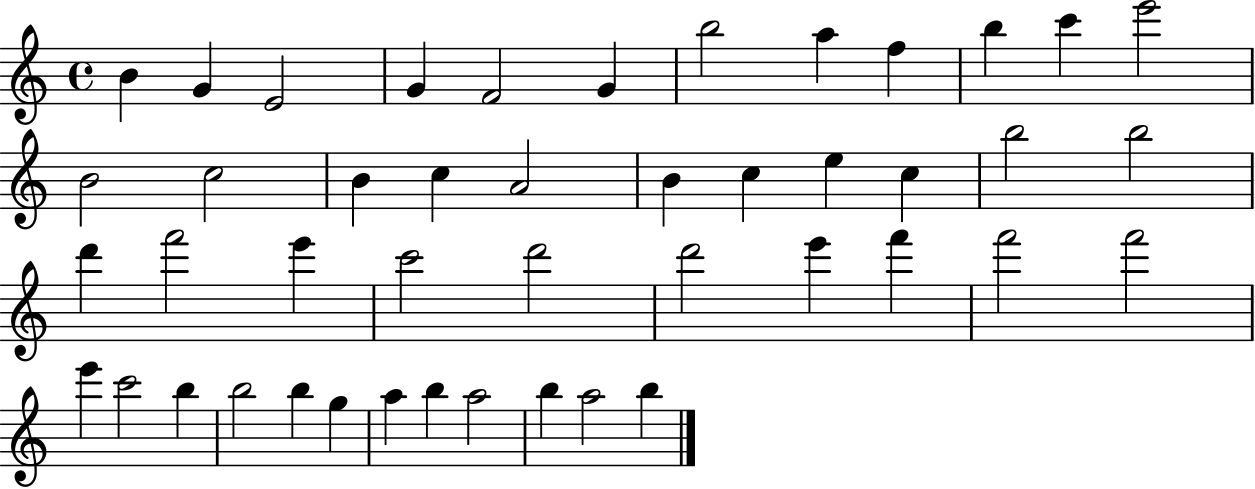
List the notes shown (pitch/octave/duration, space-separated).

B4/q G4/q E4/h G4/q F4/h G4/q B5/h A5/q F5/q B5/q C6/q E6/h B4/h C5/h B4/q C5/q A4/h B4/q C5/q E5/q C5/q B5/h B5/h D6/q F6/h E6/q C6/h D6/h D6/h E6/q F6/q F6/h F6/h E6/q C6/h B5/q B5/h B5/q G5/q A5/q B5/q A5/h B5/q A5/h B5/q